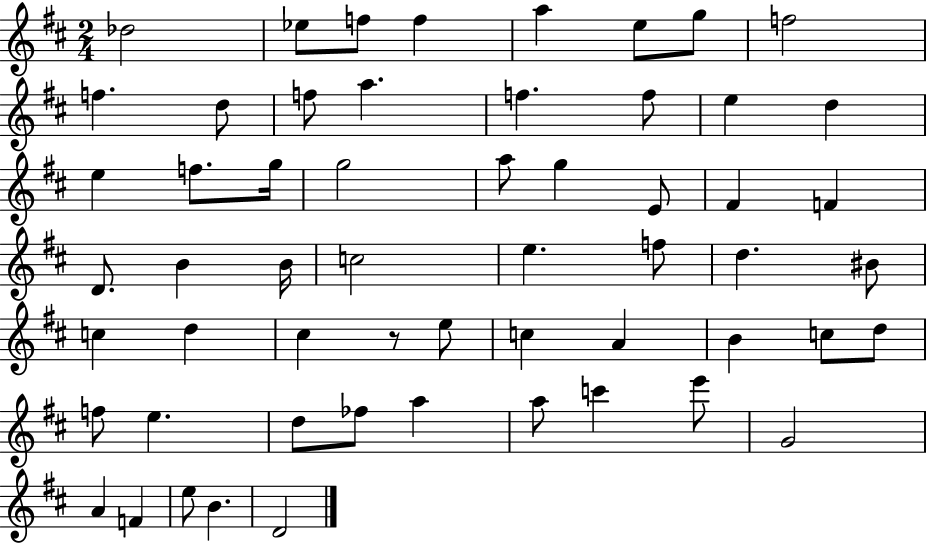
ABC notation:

X:1
T:
M:2/4
L:1/8
K:D
_d4 | _e =f =f2 | a2 e g | =f4 |
=f3 d | =f a3 | =f3 =f | e2 d2 |
e2 =f3/2 g/2 | g4 | a g2 E | F2 =F2 |
D3/2 B2 B/2 | =c4 | e3 =f | d3 ^B |
=c2 d2 | c2 z e | =c2 A2 | B2 =c d |
=f e3 | d _f a2 | a =c'2 e' | G4 |
A2 =F2 | e B3 | D4 |]